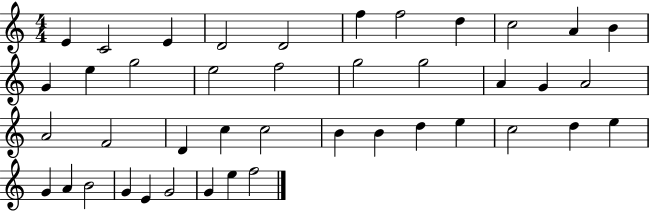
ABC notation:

X:1
T:
M:4/4
L:1/8
K:C
E2 C4 E2 | D4 D4 | f2 f4 d2 | c4 A2 B2 |
G2 e2 g4 | e4 f4 | g4 g4 | A2 G2 A4 |
A4 F4 | D2 c2 c4 | B2 B2 d2 e2 | c4 d2 e2 |
G2 A2 B4 | G2 E2 G4 | G2 e2 f4 |]